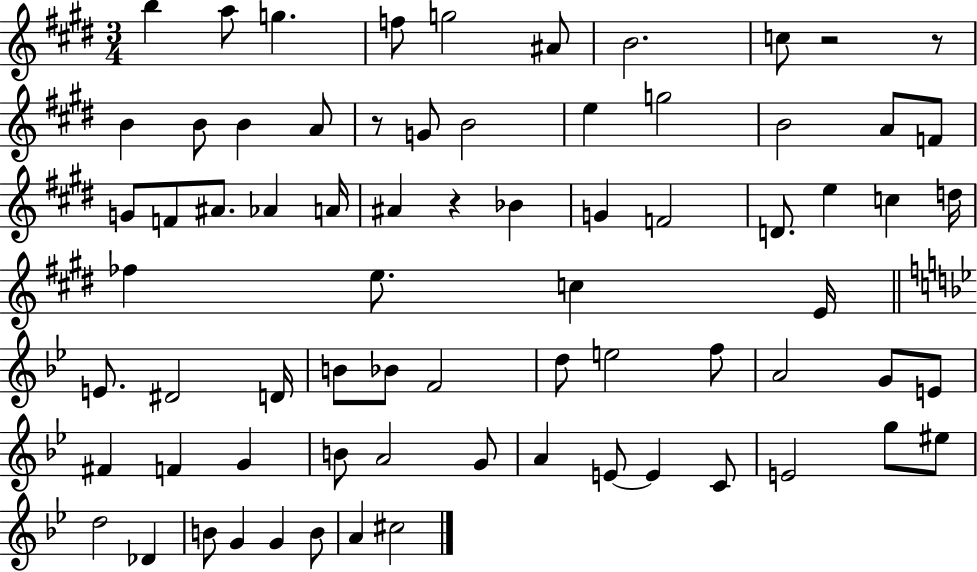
X:1
T:
M:3/4
L:1/8
K:E
b2 a =g3 | =f =g4 ^A | B6 | =c z4 z |
B2 B B2 A | z =G B4 | e2 =g4 | B4 A =F |
=G =F ^A3/2 _A2 =A/2 | ^A2 z2 _B2 | =G2 =F4 | =D3/2 e2 =c2 =d/2 |
_f2 e3/2 =c2 E/2 ||
K:Bb
=E3/2 ^D4 =D/2 | =B _B F4 | d =e4 f | A4 G =E |
^F2 =F2 G2 | =B A4 G | A2 =E- =E2 C | =E4 g ^e |
d4 _D2 | =B G2 G2 =B | A2 ^c4 |]